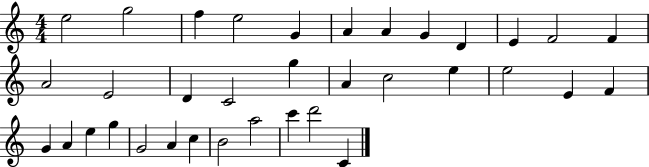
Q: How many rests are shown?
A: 0